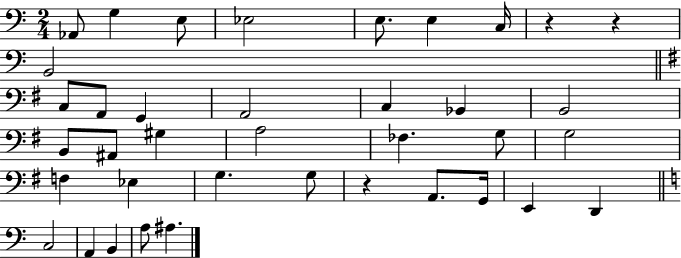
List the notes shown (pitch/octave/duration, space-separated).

Ab2/e G3/q E3/e Eb3/h E3/e. E3/q C3/s R/q R/q B2/h C3/e A2/e G2/q A2/h C3/q Bb2/q B2/h B2/e A#2/e G#3/q A3/h Fb3/q. G3/e G3/h F3/q Eb3/q G3/q. G3/e R/q A2/e. G2/s E2/q D2/q C3/h A2/q B2/q A3/e A#3/q.